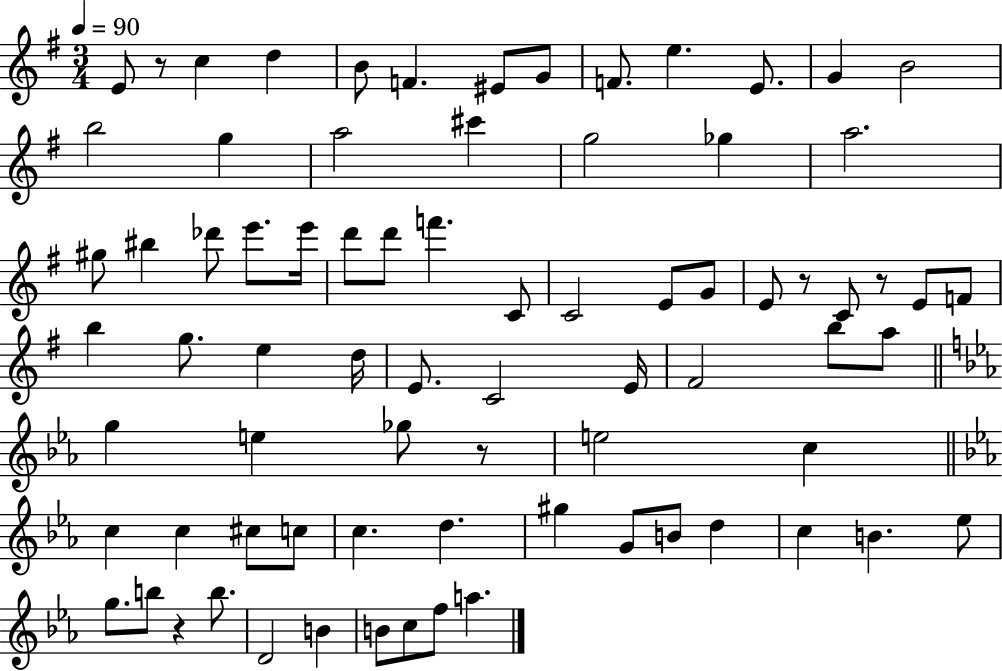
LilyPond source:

{
  \clef treble
  \numericTimeSignature
  \time 3/4
  \key g \major
  \tempo 4 = 90
  e'8 r8 c''4 d''4 | b'8 f'4. eis'8 g'8 | f'8. e''4. e'8. | g'4 b'2 | \break b''2 g''4 | a''2 cis'''4 | g''2 ges''4 | a''2. | \break gis''8 bis''4 des'''8 e'''8. e'''16 | d'''8 d'''8 f'''4. c'8 | c'2 e'8 g'8 | e'8 r8 c'8 r8 e'8 f'8 | \break b''4 g''8. e''4 d''16 | e'8. c'2 e'16 | fis'2 b''8 a''8 | \bar "||" \break \key c \minor g''4 e''4 ges''8 r8 | e''2 c''4 | \bar "||" \break \key c \minor c''4 c''4 cis''8 c''8 | c''4. d''4. | gis''4 g'8 b'8 d''4 | c''4 b'4. ees''8 | \break g''8. b''8 r4 b''8. | d'2 b'4 | b'8 c''8 f''8 a''4. | \bar "|."
}